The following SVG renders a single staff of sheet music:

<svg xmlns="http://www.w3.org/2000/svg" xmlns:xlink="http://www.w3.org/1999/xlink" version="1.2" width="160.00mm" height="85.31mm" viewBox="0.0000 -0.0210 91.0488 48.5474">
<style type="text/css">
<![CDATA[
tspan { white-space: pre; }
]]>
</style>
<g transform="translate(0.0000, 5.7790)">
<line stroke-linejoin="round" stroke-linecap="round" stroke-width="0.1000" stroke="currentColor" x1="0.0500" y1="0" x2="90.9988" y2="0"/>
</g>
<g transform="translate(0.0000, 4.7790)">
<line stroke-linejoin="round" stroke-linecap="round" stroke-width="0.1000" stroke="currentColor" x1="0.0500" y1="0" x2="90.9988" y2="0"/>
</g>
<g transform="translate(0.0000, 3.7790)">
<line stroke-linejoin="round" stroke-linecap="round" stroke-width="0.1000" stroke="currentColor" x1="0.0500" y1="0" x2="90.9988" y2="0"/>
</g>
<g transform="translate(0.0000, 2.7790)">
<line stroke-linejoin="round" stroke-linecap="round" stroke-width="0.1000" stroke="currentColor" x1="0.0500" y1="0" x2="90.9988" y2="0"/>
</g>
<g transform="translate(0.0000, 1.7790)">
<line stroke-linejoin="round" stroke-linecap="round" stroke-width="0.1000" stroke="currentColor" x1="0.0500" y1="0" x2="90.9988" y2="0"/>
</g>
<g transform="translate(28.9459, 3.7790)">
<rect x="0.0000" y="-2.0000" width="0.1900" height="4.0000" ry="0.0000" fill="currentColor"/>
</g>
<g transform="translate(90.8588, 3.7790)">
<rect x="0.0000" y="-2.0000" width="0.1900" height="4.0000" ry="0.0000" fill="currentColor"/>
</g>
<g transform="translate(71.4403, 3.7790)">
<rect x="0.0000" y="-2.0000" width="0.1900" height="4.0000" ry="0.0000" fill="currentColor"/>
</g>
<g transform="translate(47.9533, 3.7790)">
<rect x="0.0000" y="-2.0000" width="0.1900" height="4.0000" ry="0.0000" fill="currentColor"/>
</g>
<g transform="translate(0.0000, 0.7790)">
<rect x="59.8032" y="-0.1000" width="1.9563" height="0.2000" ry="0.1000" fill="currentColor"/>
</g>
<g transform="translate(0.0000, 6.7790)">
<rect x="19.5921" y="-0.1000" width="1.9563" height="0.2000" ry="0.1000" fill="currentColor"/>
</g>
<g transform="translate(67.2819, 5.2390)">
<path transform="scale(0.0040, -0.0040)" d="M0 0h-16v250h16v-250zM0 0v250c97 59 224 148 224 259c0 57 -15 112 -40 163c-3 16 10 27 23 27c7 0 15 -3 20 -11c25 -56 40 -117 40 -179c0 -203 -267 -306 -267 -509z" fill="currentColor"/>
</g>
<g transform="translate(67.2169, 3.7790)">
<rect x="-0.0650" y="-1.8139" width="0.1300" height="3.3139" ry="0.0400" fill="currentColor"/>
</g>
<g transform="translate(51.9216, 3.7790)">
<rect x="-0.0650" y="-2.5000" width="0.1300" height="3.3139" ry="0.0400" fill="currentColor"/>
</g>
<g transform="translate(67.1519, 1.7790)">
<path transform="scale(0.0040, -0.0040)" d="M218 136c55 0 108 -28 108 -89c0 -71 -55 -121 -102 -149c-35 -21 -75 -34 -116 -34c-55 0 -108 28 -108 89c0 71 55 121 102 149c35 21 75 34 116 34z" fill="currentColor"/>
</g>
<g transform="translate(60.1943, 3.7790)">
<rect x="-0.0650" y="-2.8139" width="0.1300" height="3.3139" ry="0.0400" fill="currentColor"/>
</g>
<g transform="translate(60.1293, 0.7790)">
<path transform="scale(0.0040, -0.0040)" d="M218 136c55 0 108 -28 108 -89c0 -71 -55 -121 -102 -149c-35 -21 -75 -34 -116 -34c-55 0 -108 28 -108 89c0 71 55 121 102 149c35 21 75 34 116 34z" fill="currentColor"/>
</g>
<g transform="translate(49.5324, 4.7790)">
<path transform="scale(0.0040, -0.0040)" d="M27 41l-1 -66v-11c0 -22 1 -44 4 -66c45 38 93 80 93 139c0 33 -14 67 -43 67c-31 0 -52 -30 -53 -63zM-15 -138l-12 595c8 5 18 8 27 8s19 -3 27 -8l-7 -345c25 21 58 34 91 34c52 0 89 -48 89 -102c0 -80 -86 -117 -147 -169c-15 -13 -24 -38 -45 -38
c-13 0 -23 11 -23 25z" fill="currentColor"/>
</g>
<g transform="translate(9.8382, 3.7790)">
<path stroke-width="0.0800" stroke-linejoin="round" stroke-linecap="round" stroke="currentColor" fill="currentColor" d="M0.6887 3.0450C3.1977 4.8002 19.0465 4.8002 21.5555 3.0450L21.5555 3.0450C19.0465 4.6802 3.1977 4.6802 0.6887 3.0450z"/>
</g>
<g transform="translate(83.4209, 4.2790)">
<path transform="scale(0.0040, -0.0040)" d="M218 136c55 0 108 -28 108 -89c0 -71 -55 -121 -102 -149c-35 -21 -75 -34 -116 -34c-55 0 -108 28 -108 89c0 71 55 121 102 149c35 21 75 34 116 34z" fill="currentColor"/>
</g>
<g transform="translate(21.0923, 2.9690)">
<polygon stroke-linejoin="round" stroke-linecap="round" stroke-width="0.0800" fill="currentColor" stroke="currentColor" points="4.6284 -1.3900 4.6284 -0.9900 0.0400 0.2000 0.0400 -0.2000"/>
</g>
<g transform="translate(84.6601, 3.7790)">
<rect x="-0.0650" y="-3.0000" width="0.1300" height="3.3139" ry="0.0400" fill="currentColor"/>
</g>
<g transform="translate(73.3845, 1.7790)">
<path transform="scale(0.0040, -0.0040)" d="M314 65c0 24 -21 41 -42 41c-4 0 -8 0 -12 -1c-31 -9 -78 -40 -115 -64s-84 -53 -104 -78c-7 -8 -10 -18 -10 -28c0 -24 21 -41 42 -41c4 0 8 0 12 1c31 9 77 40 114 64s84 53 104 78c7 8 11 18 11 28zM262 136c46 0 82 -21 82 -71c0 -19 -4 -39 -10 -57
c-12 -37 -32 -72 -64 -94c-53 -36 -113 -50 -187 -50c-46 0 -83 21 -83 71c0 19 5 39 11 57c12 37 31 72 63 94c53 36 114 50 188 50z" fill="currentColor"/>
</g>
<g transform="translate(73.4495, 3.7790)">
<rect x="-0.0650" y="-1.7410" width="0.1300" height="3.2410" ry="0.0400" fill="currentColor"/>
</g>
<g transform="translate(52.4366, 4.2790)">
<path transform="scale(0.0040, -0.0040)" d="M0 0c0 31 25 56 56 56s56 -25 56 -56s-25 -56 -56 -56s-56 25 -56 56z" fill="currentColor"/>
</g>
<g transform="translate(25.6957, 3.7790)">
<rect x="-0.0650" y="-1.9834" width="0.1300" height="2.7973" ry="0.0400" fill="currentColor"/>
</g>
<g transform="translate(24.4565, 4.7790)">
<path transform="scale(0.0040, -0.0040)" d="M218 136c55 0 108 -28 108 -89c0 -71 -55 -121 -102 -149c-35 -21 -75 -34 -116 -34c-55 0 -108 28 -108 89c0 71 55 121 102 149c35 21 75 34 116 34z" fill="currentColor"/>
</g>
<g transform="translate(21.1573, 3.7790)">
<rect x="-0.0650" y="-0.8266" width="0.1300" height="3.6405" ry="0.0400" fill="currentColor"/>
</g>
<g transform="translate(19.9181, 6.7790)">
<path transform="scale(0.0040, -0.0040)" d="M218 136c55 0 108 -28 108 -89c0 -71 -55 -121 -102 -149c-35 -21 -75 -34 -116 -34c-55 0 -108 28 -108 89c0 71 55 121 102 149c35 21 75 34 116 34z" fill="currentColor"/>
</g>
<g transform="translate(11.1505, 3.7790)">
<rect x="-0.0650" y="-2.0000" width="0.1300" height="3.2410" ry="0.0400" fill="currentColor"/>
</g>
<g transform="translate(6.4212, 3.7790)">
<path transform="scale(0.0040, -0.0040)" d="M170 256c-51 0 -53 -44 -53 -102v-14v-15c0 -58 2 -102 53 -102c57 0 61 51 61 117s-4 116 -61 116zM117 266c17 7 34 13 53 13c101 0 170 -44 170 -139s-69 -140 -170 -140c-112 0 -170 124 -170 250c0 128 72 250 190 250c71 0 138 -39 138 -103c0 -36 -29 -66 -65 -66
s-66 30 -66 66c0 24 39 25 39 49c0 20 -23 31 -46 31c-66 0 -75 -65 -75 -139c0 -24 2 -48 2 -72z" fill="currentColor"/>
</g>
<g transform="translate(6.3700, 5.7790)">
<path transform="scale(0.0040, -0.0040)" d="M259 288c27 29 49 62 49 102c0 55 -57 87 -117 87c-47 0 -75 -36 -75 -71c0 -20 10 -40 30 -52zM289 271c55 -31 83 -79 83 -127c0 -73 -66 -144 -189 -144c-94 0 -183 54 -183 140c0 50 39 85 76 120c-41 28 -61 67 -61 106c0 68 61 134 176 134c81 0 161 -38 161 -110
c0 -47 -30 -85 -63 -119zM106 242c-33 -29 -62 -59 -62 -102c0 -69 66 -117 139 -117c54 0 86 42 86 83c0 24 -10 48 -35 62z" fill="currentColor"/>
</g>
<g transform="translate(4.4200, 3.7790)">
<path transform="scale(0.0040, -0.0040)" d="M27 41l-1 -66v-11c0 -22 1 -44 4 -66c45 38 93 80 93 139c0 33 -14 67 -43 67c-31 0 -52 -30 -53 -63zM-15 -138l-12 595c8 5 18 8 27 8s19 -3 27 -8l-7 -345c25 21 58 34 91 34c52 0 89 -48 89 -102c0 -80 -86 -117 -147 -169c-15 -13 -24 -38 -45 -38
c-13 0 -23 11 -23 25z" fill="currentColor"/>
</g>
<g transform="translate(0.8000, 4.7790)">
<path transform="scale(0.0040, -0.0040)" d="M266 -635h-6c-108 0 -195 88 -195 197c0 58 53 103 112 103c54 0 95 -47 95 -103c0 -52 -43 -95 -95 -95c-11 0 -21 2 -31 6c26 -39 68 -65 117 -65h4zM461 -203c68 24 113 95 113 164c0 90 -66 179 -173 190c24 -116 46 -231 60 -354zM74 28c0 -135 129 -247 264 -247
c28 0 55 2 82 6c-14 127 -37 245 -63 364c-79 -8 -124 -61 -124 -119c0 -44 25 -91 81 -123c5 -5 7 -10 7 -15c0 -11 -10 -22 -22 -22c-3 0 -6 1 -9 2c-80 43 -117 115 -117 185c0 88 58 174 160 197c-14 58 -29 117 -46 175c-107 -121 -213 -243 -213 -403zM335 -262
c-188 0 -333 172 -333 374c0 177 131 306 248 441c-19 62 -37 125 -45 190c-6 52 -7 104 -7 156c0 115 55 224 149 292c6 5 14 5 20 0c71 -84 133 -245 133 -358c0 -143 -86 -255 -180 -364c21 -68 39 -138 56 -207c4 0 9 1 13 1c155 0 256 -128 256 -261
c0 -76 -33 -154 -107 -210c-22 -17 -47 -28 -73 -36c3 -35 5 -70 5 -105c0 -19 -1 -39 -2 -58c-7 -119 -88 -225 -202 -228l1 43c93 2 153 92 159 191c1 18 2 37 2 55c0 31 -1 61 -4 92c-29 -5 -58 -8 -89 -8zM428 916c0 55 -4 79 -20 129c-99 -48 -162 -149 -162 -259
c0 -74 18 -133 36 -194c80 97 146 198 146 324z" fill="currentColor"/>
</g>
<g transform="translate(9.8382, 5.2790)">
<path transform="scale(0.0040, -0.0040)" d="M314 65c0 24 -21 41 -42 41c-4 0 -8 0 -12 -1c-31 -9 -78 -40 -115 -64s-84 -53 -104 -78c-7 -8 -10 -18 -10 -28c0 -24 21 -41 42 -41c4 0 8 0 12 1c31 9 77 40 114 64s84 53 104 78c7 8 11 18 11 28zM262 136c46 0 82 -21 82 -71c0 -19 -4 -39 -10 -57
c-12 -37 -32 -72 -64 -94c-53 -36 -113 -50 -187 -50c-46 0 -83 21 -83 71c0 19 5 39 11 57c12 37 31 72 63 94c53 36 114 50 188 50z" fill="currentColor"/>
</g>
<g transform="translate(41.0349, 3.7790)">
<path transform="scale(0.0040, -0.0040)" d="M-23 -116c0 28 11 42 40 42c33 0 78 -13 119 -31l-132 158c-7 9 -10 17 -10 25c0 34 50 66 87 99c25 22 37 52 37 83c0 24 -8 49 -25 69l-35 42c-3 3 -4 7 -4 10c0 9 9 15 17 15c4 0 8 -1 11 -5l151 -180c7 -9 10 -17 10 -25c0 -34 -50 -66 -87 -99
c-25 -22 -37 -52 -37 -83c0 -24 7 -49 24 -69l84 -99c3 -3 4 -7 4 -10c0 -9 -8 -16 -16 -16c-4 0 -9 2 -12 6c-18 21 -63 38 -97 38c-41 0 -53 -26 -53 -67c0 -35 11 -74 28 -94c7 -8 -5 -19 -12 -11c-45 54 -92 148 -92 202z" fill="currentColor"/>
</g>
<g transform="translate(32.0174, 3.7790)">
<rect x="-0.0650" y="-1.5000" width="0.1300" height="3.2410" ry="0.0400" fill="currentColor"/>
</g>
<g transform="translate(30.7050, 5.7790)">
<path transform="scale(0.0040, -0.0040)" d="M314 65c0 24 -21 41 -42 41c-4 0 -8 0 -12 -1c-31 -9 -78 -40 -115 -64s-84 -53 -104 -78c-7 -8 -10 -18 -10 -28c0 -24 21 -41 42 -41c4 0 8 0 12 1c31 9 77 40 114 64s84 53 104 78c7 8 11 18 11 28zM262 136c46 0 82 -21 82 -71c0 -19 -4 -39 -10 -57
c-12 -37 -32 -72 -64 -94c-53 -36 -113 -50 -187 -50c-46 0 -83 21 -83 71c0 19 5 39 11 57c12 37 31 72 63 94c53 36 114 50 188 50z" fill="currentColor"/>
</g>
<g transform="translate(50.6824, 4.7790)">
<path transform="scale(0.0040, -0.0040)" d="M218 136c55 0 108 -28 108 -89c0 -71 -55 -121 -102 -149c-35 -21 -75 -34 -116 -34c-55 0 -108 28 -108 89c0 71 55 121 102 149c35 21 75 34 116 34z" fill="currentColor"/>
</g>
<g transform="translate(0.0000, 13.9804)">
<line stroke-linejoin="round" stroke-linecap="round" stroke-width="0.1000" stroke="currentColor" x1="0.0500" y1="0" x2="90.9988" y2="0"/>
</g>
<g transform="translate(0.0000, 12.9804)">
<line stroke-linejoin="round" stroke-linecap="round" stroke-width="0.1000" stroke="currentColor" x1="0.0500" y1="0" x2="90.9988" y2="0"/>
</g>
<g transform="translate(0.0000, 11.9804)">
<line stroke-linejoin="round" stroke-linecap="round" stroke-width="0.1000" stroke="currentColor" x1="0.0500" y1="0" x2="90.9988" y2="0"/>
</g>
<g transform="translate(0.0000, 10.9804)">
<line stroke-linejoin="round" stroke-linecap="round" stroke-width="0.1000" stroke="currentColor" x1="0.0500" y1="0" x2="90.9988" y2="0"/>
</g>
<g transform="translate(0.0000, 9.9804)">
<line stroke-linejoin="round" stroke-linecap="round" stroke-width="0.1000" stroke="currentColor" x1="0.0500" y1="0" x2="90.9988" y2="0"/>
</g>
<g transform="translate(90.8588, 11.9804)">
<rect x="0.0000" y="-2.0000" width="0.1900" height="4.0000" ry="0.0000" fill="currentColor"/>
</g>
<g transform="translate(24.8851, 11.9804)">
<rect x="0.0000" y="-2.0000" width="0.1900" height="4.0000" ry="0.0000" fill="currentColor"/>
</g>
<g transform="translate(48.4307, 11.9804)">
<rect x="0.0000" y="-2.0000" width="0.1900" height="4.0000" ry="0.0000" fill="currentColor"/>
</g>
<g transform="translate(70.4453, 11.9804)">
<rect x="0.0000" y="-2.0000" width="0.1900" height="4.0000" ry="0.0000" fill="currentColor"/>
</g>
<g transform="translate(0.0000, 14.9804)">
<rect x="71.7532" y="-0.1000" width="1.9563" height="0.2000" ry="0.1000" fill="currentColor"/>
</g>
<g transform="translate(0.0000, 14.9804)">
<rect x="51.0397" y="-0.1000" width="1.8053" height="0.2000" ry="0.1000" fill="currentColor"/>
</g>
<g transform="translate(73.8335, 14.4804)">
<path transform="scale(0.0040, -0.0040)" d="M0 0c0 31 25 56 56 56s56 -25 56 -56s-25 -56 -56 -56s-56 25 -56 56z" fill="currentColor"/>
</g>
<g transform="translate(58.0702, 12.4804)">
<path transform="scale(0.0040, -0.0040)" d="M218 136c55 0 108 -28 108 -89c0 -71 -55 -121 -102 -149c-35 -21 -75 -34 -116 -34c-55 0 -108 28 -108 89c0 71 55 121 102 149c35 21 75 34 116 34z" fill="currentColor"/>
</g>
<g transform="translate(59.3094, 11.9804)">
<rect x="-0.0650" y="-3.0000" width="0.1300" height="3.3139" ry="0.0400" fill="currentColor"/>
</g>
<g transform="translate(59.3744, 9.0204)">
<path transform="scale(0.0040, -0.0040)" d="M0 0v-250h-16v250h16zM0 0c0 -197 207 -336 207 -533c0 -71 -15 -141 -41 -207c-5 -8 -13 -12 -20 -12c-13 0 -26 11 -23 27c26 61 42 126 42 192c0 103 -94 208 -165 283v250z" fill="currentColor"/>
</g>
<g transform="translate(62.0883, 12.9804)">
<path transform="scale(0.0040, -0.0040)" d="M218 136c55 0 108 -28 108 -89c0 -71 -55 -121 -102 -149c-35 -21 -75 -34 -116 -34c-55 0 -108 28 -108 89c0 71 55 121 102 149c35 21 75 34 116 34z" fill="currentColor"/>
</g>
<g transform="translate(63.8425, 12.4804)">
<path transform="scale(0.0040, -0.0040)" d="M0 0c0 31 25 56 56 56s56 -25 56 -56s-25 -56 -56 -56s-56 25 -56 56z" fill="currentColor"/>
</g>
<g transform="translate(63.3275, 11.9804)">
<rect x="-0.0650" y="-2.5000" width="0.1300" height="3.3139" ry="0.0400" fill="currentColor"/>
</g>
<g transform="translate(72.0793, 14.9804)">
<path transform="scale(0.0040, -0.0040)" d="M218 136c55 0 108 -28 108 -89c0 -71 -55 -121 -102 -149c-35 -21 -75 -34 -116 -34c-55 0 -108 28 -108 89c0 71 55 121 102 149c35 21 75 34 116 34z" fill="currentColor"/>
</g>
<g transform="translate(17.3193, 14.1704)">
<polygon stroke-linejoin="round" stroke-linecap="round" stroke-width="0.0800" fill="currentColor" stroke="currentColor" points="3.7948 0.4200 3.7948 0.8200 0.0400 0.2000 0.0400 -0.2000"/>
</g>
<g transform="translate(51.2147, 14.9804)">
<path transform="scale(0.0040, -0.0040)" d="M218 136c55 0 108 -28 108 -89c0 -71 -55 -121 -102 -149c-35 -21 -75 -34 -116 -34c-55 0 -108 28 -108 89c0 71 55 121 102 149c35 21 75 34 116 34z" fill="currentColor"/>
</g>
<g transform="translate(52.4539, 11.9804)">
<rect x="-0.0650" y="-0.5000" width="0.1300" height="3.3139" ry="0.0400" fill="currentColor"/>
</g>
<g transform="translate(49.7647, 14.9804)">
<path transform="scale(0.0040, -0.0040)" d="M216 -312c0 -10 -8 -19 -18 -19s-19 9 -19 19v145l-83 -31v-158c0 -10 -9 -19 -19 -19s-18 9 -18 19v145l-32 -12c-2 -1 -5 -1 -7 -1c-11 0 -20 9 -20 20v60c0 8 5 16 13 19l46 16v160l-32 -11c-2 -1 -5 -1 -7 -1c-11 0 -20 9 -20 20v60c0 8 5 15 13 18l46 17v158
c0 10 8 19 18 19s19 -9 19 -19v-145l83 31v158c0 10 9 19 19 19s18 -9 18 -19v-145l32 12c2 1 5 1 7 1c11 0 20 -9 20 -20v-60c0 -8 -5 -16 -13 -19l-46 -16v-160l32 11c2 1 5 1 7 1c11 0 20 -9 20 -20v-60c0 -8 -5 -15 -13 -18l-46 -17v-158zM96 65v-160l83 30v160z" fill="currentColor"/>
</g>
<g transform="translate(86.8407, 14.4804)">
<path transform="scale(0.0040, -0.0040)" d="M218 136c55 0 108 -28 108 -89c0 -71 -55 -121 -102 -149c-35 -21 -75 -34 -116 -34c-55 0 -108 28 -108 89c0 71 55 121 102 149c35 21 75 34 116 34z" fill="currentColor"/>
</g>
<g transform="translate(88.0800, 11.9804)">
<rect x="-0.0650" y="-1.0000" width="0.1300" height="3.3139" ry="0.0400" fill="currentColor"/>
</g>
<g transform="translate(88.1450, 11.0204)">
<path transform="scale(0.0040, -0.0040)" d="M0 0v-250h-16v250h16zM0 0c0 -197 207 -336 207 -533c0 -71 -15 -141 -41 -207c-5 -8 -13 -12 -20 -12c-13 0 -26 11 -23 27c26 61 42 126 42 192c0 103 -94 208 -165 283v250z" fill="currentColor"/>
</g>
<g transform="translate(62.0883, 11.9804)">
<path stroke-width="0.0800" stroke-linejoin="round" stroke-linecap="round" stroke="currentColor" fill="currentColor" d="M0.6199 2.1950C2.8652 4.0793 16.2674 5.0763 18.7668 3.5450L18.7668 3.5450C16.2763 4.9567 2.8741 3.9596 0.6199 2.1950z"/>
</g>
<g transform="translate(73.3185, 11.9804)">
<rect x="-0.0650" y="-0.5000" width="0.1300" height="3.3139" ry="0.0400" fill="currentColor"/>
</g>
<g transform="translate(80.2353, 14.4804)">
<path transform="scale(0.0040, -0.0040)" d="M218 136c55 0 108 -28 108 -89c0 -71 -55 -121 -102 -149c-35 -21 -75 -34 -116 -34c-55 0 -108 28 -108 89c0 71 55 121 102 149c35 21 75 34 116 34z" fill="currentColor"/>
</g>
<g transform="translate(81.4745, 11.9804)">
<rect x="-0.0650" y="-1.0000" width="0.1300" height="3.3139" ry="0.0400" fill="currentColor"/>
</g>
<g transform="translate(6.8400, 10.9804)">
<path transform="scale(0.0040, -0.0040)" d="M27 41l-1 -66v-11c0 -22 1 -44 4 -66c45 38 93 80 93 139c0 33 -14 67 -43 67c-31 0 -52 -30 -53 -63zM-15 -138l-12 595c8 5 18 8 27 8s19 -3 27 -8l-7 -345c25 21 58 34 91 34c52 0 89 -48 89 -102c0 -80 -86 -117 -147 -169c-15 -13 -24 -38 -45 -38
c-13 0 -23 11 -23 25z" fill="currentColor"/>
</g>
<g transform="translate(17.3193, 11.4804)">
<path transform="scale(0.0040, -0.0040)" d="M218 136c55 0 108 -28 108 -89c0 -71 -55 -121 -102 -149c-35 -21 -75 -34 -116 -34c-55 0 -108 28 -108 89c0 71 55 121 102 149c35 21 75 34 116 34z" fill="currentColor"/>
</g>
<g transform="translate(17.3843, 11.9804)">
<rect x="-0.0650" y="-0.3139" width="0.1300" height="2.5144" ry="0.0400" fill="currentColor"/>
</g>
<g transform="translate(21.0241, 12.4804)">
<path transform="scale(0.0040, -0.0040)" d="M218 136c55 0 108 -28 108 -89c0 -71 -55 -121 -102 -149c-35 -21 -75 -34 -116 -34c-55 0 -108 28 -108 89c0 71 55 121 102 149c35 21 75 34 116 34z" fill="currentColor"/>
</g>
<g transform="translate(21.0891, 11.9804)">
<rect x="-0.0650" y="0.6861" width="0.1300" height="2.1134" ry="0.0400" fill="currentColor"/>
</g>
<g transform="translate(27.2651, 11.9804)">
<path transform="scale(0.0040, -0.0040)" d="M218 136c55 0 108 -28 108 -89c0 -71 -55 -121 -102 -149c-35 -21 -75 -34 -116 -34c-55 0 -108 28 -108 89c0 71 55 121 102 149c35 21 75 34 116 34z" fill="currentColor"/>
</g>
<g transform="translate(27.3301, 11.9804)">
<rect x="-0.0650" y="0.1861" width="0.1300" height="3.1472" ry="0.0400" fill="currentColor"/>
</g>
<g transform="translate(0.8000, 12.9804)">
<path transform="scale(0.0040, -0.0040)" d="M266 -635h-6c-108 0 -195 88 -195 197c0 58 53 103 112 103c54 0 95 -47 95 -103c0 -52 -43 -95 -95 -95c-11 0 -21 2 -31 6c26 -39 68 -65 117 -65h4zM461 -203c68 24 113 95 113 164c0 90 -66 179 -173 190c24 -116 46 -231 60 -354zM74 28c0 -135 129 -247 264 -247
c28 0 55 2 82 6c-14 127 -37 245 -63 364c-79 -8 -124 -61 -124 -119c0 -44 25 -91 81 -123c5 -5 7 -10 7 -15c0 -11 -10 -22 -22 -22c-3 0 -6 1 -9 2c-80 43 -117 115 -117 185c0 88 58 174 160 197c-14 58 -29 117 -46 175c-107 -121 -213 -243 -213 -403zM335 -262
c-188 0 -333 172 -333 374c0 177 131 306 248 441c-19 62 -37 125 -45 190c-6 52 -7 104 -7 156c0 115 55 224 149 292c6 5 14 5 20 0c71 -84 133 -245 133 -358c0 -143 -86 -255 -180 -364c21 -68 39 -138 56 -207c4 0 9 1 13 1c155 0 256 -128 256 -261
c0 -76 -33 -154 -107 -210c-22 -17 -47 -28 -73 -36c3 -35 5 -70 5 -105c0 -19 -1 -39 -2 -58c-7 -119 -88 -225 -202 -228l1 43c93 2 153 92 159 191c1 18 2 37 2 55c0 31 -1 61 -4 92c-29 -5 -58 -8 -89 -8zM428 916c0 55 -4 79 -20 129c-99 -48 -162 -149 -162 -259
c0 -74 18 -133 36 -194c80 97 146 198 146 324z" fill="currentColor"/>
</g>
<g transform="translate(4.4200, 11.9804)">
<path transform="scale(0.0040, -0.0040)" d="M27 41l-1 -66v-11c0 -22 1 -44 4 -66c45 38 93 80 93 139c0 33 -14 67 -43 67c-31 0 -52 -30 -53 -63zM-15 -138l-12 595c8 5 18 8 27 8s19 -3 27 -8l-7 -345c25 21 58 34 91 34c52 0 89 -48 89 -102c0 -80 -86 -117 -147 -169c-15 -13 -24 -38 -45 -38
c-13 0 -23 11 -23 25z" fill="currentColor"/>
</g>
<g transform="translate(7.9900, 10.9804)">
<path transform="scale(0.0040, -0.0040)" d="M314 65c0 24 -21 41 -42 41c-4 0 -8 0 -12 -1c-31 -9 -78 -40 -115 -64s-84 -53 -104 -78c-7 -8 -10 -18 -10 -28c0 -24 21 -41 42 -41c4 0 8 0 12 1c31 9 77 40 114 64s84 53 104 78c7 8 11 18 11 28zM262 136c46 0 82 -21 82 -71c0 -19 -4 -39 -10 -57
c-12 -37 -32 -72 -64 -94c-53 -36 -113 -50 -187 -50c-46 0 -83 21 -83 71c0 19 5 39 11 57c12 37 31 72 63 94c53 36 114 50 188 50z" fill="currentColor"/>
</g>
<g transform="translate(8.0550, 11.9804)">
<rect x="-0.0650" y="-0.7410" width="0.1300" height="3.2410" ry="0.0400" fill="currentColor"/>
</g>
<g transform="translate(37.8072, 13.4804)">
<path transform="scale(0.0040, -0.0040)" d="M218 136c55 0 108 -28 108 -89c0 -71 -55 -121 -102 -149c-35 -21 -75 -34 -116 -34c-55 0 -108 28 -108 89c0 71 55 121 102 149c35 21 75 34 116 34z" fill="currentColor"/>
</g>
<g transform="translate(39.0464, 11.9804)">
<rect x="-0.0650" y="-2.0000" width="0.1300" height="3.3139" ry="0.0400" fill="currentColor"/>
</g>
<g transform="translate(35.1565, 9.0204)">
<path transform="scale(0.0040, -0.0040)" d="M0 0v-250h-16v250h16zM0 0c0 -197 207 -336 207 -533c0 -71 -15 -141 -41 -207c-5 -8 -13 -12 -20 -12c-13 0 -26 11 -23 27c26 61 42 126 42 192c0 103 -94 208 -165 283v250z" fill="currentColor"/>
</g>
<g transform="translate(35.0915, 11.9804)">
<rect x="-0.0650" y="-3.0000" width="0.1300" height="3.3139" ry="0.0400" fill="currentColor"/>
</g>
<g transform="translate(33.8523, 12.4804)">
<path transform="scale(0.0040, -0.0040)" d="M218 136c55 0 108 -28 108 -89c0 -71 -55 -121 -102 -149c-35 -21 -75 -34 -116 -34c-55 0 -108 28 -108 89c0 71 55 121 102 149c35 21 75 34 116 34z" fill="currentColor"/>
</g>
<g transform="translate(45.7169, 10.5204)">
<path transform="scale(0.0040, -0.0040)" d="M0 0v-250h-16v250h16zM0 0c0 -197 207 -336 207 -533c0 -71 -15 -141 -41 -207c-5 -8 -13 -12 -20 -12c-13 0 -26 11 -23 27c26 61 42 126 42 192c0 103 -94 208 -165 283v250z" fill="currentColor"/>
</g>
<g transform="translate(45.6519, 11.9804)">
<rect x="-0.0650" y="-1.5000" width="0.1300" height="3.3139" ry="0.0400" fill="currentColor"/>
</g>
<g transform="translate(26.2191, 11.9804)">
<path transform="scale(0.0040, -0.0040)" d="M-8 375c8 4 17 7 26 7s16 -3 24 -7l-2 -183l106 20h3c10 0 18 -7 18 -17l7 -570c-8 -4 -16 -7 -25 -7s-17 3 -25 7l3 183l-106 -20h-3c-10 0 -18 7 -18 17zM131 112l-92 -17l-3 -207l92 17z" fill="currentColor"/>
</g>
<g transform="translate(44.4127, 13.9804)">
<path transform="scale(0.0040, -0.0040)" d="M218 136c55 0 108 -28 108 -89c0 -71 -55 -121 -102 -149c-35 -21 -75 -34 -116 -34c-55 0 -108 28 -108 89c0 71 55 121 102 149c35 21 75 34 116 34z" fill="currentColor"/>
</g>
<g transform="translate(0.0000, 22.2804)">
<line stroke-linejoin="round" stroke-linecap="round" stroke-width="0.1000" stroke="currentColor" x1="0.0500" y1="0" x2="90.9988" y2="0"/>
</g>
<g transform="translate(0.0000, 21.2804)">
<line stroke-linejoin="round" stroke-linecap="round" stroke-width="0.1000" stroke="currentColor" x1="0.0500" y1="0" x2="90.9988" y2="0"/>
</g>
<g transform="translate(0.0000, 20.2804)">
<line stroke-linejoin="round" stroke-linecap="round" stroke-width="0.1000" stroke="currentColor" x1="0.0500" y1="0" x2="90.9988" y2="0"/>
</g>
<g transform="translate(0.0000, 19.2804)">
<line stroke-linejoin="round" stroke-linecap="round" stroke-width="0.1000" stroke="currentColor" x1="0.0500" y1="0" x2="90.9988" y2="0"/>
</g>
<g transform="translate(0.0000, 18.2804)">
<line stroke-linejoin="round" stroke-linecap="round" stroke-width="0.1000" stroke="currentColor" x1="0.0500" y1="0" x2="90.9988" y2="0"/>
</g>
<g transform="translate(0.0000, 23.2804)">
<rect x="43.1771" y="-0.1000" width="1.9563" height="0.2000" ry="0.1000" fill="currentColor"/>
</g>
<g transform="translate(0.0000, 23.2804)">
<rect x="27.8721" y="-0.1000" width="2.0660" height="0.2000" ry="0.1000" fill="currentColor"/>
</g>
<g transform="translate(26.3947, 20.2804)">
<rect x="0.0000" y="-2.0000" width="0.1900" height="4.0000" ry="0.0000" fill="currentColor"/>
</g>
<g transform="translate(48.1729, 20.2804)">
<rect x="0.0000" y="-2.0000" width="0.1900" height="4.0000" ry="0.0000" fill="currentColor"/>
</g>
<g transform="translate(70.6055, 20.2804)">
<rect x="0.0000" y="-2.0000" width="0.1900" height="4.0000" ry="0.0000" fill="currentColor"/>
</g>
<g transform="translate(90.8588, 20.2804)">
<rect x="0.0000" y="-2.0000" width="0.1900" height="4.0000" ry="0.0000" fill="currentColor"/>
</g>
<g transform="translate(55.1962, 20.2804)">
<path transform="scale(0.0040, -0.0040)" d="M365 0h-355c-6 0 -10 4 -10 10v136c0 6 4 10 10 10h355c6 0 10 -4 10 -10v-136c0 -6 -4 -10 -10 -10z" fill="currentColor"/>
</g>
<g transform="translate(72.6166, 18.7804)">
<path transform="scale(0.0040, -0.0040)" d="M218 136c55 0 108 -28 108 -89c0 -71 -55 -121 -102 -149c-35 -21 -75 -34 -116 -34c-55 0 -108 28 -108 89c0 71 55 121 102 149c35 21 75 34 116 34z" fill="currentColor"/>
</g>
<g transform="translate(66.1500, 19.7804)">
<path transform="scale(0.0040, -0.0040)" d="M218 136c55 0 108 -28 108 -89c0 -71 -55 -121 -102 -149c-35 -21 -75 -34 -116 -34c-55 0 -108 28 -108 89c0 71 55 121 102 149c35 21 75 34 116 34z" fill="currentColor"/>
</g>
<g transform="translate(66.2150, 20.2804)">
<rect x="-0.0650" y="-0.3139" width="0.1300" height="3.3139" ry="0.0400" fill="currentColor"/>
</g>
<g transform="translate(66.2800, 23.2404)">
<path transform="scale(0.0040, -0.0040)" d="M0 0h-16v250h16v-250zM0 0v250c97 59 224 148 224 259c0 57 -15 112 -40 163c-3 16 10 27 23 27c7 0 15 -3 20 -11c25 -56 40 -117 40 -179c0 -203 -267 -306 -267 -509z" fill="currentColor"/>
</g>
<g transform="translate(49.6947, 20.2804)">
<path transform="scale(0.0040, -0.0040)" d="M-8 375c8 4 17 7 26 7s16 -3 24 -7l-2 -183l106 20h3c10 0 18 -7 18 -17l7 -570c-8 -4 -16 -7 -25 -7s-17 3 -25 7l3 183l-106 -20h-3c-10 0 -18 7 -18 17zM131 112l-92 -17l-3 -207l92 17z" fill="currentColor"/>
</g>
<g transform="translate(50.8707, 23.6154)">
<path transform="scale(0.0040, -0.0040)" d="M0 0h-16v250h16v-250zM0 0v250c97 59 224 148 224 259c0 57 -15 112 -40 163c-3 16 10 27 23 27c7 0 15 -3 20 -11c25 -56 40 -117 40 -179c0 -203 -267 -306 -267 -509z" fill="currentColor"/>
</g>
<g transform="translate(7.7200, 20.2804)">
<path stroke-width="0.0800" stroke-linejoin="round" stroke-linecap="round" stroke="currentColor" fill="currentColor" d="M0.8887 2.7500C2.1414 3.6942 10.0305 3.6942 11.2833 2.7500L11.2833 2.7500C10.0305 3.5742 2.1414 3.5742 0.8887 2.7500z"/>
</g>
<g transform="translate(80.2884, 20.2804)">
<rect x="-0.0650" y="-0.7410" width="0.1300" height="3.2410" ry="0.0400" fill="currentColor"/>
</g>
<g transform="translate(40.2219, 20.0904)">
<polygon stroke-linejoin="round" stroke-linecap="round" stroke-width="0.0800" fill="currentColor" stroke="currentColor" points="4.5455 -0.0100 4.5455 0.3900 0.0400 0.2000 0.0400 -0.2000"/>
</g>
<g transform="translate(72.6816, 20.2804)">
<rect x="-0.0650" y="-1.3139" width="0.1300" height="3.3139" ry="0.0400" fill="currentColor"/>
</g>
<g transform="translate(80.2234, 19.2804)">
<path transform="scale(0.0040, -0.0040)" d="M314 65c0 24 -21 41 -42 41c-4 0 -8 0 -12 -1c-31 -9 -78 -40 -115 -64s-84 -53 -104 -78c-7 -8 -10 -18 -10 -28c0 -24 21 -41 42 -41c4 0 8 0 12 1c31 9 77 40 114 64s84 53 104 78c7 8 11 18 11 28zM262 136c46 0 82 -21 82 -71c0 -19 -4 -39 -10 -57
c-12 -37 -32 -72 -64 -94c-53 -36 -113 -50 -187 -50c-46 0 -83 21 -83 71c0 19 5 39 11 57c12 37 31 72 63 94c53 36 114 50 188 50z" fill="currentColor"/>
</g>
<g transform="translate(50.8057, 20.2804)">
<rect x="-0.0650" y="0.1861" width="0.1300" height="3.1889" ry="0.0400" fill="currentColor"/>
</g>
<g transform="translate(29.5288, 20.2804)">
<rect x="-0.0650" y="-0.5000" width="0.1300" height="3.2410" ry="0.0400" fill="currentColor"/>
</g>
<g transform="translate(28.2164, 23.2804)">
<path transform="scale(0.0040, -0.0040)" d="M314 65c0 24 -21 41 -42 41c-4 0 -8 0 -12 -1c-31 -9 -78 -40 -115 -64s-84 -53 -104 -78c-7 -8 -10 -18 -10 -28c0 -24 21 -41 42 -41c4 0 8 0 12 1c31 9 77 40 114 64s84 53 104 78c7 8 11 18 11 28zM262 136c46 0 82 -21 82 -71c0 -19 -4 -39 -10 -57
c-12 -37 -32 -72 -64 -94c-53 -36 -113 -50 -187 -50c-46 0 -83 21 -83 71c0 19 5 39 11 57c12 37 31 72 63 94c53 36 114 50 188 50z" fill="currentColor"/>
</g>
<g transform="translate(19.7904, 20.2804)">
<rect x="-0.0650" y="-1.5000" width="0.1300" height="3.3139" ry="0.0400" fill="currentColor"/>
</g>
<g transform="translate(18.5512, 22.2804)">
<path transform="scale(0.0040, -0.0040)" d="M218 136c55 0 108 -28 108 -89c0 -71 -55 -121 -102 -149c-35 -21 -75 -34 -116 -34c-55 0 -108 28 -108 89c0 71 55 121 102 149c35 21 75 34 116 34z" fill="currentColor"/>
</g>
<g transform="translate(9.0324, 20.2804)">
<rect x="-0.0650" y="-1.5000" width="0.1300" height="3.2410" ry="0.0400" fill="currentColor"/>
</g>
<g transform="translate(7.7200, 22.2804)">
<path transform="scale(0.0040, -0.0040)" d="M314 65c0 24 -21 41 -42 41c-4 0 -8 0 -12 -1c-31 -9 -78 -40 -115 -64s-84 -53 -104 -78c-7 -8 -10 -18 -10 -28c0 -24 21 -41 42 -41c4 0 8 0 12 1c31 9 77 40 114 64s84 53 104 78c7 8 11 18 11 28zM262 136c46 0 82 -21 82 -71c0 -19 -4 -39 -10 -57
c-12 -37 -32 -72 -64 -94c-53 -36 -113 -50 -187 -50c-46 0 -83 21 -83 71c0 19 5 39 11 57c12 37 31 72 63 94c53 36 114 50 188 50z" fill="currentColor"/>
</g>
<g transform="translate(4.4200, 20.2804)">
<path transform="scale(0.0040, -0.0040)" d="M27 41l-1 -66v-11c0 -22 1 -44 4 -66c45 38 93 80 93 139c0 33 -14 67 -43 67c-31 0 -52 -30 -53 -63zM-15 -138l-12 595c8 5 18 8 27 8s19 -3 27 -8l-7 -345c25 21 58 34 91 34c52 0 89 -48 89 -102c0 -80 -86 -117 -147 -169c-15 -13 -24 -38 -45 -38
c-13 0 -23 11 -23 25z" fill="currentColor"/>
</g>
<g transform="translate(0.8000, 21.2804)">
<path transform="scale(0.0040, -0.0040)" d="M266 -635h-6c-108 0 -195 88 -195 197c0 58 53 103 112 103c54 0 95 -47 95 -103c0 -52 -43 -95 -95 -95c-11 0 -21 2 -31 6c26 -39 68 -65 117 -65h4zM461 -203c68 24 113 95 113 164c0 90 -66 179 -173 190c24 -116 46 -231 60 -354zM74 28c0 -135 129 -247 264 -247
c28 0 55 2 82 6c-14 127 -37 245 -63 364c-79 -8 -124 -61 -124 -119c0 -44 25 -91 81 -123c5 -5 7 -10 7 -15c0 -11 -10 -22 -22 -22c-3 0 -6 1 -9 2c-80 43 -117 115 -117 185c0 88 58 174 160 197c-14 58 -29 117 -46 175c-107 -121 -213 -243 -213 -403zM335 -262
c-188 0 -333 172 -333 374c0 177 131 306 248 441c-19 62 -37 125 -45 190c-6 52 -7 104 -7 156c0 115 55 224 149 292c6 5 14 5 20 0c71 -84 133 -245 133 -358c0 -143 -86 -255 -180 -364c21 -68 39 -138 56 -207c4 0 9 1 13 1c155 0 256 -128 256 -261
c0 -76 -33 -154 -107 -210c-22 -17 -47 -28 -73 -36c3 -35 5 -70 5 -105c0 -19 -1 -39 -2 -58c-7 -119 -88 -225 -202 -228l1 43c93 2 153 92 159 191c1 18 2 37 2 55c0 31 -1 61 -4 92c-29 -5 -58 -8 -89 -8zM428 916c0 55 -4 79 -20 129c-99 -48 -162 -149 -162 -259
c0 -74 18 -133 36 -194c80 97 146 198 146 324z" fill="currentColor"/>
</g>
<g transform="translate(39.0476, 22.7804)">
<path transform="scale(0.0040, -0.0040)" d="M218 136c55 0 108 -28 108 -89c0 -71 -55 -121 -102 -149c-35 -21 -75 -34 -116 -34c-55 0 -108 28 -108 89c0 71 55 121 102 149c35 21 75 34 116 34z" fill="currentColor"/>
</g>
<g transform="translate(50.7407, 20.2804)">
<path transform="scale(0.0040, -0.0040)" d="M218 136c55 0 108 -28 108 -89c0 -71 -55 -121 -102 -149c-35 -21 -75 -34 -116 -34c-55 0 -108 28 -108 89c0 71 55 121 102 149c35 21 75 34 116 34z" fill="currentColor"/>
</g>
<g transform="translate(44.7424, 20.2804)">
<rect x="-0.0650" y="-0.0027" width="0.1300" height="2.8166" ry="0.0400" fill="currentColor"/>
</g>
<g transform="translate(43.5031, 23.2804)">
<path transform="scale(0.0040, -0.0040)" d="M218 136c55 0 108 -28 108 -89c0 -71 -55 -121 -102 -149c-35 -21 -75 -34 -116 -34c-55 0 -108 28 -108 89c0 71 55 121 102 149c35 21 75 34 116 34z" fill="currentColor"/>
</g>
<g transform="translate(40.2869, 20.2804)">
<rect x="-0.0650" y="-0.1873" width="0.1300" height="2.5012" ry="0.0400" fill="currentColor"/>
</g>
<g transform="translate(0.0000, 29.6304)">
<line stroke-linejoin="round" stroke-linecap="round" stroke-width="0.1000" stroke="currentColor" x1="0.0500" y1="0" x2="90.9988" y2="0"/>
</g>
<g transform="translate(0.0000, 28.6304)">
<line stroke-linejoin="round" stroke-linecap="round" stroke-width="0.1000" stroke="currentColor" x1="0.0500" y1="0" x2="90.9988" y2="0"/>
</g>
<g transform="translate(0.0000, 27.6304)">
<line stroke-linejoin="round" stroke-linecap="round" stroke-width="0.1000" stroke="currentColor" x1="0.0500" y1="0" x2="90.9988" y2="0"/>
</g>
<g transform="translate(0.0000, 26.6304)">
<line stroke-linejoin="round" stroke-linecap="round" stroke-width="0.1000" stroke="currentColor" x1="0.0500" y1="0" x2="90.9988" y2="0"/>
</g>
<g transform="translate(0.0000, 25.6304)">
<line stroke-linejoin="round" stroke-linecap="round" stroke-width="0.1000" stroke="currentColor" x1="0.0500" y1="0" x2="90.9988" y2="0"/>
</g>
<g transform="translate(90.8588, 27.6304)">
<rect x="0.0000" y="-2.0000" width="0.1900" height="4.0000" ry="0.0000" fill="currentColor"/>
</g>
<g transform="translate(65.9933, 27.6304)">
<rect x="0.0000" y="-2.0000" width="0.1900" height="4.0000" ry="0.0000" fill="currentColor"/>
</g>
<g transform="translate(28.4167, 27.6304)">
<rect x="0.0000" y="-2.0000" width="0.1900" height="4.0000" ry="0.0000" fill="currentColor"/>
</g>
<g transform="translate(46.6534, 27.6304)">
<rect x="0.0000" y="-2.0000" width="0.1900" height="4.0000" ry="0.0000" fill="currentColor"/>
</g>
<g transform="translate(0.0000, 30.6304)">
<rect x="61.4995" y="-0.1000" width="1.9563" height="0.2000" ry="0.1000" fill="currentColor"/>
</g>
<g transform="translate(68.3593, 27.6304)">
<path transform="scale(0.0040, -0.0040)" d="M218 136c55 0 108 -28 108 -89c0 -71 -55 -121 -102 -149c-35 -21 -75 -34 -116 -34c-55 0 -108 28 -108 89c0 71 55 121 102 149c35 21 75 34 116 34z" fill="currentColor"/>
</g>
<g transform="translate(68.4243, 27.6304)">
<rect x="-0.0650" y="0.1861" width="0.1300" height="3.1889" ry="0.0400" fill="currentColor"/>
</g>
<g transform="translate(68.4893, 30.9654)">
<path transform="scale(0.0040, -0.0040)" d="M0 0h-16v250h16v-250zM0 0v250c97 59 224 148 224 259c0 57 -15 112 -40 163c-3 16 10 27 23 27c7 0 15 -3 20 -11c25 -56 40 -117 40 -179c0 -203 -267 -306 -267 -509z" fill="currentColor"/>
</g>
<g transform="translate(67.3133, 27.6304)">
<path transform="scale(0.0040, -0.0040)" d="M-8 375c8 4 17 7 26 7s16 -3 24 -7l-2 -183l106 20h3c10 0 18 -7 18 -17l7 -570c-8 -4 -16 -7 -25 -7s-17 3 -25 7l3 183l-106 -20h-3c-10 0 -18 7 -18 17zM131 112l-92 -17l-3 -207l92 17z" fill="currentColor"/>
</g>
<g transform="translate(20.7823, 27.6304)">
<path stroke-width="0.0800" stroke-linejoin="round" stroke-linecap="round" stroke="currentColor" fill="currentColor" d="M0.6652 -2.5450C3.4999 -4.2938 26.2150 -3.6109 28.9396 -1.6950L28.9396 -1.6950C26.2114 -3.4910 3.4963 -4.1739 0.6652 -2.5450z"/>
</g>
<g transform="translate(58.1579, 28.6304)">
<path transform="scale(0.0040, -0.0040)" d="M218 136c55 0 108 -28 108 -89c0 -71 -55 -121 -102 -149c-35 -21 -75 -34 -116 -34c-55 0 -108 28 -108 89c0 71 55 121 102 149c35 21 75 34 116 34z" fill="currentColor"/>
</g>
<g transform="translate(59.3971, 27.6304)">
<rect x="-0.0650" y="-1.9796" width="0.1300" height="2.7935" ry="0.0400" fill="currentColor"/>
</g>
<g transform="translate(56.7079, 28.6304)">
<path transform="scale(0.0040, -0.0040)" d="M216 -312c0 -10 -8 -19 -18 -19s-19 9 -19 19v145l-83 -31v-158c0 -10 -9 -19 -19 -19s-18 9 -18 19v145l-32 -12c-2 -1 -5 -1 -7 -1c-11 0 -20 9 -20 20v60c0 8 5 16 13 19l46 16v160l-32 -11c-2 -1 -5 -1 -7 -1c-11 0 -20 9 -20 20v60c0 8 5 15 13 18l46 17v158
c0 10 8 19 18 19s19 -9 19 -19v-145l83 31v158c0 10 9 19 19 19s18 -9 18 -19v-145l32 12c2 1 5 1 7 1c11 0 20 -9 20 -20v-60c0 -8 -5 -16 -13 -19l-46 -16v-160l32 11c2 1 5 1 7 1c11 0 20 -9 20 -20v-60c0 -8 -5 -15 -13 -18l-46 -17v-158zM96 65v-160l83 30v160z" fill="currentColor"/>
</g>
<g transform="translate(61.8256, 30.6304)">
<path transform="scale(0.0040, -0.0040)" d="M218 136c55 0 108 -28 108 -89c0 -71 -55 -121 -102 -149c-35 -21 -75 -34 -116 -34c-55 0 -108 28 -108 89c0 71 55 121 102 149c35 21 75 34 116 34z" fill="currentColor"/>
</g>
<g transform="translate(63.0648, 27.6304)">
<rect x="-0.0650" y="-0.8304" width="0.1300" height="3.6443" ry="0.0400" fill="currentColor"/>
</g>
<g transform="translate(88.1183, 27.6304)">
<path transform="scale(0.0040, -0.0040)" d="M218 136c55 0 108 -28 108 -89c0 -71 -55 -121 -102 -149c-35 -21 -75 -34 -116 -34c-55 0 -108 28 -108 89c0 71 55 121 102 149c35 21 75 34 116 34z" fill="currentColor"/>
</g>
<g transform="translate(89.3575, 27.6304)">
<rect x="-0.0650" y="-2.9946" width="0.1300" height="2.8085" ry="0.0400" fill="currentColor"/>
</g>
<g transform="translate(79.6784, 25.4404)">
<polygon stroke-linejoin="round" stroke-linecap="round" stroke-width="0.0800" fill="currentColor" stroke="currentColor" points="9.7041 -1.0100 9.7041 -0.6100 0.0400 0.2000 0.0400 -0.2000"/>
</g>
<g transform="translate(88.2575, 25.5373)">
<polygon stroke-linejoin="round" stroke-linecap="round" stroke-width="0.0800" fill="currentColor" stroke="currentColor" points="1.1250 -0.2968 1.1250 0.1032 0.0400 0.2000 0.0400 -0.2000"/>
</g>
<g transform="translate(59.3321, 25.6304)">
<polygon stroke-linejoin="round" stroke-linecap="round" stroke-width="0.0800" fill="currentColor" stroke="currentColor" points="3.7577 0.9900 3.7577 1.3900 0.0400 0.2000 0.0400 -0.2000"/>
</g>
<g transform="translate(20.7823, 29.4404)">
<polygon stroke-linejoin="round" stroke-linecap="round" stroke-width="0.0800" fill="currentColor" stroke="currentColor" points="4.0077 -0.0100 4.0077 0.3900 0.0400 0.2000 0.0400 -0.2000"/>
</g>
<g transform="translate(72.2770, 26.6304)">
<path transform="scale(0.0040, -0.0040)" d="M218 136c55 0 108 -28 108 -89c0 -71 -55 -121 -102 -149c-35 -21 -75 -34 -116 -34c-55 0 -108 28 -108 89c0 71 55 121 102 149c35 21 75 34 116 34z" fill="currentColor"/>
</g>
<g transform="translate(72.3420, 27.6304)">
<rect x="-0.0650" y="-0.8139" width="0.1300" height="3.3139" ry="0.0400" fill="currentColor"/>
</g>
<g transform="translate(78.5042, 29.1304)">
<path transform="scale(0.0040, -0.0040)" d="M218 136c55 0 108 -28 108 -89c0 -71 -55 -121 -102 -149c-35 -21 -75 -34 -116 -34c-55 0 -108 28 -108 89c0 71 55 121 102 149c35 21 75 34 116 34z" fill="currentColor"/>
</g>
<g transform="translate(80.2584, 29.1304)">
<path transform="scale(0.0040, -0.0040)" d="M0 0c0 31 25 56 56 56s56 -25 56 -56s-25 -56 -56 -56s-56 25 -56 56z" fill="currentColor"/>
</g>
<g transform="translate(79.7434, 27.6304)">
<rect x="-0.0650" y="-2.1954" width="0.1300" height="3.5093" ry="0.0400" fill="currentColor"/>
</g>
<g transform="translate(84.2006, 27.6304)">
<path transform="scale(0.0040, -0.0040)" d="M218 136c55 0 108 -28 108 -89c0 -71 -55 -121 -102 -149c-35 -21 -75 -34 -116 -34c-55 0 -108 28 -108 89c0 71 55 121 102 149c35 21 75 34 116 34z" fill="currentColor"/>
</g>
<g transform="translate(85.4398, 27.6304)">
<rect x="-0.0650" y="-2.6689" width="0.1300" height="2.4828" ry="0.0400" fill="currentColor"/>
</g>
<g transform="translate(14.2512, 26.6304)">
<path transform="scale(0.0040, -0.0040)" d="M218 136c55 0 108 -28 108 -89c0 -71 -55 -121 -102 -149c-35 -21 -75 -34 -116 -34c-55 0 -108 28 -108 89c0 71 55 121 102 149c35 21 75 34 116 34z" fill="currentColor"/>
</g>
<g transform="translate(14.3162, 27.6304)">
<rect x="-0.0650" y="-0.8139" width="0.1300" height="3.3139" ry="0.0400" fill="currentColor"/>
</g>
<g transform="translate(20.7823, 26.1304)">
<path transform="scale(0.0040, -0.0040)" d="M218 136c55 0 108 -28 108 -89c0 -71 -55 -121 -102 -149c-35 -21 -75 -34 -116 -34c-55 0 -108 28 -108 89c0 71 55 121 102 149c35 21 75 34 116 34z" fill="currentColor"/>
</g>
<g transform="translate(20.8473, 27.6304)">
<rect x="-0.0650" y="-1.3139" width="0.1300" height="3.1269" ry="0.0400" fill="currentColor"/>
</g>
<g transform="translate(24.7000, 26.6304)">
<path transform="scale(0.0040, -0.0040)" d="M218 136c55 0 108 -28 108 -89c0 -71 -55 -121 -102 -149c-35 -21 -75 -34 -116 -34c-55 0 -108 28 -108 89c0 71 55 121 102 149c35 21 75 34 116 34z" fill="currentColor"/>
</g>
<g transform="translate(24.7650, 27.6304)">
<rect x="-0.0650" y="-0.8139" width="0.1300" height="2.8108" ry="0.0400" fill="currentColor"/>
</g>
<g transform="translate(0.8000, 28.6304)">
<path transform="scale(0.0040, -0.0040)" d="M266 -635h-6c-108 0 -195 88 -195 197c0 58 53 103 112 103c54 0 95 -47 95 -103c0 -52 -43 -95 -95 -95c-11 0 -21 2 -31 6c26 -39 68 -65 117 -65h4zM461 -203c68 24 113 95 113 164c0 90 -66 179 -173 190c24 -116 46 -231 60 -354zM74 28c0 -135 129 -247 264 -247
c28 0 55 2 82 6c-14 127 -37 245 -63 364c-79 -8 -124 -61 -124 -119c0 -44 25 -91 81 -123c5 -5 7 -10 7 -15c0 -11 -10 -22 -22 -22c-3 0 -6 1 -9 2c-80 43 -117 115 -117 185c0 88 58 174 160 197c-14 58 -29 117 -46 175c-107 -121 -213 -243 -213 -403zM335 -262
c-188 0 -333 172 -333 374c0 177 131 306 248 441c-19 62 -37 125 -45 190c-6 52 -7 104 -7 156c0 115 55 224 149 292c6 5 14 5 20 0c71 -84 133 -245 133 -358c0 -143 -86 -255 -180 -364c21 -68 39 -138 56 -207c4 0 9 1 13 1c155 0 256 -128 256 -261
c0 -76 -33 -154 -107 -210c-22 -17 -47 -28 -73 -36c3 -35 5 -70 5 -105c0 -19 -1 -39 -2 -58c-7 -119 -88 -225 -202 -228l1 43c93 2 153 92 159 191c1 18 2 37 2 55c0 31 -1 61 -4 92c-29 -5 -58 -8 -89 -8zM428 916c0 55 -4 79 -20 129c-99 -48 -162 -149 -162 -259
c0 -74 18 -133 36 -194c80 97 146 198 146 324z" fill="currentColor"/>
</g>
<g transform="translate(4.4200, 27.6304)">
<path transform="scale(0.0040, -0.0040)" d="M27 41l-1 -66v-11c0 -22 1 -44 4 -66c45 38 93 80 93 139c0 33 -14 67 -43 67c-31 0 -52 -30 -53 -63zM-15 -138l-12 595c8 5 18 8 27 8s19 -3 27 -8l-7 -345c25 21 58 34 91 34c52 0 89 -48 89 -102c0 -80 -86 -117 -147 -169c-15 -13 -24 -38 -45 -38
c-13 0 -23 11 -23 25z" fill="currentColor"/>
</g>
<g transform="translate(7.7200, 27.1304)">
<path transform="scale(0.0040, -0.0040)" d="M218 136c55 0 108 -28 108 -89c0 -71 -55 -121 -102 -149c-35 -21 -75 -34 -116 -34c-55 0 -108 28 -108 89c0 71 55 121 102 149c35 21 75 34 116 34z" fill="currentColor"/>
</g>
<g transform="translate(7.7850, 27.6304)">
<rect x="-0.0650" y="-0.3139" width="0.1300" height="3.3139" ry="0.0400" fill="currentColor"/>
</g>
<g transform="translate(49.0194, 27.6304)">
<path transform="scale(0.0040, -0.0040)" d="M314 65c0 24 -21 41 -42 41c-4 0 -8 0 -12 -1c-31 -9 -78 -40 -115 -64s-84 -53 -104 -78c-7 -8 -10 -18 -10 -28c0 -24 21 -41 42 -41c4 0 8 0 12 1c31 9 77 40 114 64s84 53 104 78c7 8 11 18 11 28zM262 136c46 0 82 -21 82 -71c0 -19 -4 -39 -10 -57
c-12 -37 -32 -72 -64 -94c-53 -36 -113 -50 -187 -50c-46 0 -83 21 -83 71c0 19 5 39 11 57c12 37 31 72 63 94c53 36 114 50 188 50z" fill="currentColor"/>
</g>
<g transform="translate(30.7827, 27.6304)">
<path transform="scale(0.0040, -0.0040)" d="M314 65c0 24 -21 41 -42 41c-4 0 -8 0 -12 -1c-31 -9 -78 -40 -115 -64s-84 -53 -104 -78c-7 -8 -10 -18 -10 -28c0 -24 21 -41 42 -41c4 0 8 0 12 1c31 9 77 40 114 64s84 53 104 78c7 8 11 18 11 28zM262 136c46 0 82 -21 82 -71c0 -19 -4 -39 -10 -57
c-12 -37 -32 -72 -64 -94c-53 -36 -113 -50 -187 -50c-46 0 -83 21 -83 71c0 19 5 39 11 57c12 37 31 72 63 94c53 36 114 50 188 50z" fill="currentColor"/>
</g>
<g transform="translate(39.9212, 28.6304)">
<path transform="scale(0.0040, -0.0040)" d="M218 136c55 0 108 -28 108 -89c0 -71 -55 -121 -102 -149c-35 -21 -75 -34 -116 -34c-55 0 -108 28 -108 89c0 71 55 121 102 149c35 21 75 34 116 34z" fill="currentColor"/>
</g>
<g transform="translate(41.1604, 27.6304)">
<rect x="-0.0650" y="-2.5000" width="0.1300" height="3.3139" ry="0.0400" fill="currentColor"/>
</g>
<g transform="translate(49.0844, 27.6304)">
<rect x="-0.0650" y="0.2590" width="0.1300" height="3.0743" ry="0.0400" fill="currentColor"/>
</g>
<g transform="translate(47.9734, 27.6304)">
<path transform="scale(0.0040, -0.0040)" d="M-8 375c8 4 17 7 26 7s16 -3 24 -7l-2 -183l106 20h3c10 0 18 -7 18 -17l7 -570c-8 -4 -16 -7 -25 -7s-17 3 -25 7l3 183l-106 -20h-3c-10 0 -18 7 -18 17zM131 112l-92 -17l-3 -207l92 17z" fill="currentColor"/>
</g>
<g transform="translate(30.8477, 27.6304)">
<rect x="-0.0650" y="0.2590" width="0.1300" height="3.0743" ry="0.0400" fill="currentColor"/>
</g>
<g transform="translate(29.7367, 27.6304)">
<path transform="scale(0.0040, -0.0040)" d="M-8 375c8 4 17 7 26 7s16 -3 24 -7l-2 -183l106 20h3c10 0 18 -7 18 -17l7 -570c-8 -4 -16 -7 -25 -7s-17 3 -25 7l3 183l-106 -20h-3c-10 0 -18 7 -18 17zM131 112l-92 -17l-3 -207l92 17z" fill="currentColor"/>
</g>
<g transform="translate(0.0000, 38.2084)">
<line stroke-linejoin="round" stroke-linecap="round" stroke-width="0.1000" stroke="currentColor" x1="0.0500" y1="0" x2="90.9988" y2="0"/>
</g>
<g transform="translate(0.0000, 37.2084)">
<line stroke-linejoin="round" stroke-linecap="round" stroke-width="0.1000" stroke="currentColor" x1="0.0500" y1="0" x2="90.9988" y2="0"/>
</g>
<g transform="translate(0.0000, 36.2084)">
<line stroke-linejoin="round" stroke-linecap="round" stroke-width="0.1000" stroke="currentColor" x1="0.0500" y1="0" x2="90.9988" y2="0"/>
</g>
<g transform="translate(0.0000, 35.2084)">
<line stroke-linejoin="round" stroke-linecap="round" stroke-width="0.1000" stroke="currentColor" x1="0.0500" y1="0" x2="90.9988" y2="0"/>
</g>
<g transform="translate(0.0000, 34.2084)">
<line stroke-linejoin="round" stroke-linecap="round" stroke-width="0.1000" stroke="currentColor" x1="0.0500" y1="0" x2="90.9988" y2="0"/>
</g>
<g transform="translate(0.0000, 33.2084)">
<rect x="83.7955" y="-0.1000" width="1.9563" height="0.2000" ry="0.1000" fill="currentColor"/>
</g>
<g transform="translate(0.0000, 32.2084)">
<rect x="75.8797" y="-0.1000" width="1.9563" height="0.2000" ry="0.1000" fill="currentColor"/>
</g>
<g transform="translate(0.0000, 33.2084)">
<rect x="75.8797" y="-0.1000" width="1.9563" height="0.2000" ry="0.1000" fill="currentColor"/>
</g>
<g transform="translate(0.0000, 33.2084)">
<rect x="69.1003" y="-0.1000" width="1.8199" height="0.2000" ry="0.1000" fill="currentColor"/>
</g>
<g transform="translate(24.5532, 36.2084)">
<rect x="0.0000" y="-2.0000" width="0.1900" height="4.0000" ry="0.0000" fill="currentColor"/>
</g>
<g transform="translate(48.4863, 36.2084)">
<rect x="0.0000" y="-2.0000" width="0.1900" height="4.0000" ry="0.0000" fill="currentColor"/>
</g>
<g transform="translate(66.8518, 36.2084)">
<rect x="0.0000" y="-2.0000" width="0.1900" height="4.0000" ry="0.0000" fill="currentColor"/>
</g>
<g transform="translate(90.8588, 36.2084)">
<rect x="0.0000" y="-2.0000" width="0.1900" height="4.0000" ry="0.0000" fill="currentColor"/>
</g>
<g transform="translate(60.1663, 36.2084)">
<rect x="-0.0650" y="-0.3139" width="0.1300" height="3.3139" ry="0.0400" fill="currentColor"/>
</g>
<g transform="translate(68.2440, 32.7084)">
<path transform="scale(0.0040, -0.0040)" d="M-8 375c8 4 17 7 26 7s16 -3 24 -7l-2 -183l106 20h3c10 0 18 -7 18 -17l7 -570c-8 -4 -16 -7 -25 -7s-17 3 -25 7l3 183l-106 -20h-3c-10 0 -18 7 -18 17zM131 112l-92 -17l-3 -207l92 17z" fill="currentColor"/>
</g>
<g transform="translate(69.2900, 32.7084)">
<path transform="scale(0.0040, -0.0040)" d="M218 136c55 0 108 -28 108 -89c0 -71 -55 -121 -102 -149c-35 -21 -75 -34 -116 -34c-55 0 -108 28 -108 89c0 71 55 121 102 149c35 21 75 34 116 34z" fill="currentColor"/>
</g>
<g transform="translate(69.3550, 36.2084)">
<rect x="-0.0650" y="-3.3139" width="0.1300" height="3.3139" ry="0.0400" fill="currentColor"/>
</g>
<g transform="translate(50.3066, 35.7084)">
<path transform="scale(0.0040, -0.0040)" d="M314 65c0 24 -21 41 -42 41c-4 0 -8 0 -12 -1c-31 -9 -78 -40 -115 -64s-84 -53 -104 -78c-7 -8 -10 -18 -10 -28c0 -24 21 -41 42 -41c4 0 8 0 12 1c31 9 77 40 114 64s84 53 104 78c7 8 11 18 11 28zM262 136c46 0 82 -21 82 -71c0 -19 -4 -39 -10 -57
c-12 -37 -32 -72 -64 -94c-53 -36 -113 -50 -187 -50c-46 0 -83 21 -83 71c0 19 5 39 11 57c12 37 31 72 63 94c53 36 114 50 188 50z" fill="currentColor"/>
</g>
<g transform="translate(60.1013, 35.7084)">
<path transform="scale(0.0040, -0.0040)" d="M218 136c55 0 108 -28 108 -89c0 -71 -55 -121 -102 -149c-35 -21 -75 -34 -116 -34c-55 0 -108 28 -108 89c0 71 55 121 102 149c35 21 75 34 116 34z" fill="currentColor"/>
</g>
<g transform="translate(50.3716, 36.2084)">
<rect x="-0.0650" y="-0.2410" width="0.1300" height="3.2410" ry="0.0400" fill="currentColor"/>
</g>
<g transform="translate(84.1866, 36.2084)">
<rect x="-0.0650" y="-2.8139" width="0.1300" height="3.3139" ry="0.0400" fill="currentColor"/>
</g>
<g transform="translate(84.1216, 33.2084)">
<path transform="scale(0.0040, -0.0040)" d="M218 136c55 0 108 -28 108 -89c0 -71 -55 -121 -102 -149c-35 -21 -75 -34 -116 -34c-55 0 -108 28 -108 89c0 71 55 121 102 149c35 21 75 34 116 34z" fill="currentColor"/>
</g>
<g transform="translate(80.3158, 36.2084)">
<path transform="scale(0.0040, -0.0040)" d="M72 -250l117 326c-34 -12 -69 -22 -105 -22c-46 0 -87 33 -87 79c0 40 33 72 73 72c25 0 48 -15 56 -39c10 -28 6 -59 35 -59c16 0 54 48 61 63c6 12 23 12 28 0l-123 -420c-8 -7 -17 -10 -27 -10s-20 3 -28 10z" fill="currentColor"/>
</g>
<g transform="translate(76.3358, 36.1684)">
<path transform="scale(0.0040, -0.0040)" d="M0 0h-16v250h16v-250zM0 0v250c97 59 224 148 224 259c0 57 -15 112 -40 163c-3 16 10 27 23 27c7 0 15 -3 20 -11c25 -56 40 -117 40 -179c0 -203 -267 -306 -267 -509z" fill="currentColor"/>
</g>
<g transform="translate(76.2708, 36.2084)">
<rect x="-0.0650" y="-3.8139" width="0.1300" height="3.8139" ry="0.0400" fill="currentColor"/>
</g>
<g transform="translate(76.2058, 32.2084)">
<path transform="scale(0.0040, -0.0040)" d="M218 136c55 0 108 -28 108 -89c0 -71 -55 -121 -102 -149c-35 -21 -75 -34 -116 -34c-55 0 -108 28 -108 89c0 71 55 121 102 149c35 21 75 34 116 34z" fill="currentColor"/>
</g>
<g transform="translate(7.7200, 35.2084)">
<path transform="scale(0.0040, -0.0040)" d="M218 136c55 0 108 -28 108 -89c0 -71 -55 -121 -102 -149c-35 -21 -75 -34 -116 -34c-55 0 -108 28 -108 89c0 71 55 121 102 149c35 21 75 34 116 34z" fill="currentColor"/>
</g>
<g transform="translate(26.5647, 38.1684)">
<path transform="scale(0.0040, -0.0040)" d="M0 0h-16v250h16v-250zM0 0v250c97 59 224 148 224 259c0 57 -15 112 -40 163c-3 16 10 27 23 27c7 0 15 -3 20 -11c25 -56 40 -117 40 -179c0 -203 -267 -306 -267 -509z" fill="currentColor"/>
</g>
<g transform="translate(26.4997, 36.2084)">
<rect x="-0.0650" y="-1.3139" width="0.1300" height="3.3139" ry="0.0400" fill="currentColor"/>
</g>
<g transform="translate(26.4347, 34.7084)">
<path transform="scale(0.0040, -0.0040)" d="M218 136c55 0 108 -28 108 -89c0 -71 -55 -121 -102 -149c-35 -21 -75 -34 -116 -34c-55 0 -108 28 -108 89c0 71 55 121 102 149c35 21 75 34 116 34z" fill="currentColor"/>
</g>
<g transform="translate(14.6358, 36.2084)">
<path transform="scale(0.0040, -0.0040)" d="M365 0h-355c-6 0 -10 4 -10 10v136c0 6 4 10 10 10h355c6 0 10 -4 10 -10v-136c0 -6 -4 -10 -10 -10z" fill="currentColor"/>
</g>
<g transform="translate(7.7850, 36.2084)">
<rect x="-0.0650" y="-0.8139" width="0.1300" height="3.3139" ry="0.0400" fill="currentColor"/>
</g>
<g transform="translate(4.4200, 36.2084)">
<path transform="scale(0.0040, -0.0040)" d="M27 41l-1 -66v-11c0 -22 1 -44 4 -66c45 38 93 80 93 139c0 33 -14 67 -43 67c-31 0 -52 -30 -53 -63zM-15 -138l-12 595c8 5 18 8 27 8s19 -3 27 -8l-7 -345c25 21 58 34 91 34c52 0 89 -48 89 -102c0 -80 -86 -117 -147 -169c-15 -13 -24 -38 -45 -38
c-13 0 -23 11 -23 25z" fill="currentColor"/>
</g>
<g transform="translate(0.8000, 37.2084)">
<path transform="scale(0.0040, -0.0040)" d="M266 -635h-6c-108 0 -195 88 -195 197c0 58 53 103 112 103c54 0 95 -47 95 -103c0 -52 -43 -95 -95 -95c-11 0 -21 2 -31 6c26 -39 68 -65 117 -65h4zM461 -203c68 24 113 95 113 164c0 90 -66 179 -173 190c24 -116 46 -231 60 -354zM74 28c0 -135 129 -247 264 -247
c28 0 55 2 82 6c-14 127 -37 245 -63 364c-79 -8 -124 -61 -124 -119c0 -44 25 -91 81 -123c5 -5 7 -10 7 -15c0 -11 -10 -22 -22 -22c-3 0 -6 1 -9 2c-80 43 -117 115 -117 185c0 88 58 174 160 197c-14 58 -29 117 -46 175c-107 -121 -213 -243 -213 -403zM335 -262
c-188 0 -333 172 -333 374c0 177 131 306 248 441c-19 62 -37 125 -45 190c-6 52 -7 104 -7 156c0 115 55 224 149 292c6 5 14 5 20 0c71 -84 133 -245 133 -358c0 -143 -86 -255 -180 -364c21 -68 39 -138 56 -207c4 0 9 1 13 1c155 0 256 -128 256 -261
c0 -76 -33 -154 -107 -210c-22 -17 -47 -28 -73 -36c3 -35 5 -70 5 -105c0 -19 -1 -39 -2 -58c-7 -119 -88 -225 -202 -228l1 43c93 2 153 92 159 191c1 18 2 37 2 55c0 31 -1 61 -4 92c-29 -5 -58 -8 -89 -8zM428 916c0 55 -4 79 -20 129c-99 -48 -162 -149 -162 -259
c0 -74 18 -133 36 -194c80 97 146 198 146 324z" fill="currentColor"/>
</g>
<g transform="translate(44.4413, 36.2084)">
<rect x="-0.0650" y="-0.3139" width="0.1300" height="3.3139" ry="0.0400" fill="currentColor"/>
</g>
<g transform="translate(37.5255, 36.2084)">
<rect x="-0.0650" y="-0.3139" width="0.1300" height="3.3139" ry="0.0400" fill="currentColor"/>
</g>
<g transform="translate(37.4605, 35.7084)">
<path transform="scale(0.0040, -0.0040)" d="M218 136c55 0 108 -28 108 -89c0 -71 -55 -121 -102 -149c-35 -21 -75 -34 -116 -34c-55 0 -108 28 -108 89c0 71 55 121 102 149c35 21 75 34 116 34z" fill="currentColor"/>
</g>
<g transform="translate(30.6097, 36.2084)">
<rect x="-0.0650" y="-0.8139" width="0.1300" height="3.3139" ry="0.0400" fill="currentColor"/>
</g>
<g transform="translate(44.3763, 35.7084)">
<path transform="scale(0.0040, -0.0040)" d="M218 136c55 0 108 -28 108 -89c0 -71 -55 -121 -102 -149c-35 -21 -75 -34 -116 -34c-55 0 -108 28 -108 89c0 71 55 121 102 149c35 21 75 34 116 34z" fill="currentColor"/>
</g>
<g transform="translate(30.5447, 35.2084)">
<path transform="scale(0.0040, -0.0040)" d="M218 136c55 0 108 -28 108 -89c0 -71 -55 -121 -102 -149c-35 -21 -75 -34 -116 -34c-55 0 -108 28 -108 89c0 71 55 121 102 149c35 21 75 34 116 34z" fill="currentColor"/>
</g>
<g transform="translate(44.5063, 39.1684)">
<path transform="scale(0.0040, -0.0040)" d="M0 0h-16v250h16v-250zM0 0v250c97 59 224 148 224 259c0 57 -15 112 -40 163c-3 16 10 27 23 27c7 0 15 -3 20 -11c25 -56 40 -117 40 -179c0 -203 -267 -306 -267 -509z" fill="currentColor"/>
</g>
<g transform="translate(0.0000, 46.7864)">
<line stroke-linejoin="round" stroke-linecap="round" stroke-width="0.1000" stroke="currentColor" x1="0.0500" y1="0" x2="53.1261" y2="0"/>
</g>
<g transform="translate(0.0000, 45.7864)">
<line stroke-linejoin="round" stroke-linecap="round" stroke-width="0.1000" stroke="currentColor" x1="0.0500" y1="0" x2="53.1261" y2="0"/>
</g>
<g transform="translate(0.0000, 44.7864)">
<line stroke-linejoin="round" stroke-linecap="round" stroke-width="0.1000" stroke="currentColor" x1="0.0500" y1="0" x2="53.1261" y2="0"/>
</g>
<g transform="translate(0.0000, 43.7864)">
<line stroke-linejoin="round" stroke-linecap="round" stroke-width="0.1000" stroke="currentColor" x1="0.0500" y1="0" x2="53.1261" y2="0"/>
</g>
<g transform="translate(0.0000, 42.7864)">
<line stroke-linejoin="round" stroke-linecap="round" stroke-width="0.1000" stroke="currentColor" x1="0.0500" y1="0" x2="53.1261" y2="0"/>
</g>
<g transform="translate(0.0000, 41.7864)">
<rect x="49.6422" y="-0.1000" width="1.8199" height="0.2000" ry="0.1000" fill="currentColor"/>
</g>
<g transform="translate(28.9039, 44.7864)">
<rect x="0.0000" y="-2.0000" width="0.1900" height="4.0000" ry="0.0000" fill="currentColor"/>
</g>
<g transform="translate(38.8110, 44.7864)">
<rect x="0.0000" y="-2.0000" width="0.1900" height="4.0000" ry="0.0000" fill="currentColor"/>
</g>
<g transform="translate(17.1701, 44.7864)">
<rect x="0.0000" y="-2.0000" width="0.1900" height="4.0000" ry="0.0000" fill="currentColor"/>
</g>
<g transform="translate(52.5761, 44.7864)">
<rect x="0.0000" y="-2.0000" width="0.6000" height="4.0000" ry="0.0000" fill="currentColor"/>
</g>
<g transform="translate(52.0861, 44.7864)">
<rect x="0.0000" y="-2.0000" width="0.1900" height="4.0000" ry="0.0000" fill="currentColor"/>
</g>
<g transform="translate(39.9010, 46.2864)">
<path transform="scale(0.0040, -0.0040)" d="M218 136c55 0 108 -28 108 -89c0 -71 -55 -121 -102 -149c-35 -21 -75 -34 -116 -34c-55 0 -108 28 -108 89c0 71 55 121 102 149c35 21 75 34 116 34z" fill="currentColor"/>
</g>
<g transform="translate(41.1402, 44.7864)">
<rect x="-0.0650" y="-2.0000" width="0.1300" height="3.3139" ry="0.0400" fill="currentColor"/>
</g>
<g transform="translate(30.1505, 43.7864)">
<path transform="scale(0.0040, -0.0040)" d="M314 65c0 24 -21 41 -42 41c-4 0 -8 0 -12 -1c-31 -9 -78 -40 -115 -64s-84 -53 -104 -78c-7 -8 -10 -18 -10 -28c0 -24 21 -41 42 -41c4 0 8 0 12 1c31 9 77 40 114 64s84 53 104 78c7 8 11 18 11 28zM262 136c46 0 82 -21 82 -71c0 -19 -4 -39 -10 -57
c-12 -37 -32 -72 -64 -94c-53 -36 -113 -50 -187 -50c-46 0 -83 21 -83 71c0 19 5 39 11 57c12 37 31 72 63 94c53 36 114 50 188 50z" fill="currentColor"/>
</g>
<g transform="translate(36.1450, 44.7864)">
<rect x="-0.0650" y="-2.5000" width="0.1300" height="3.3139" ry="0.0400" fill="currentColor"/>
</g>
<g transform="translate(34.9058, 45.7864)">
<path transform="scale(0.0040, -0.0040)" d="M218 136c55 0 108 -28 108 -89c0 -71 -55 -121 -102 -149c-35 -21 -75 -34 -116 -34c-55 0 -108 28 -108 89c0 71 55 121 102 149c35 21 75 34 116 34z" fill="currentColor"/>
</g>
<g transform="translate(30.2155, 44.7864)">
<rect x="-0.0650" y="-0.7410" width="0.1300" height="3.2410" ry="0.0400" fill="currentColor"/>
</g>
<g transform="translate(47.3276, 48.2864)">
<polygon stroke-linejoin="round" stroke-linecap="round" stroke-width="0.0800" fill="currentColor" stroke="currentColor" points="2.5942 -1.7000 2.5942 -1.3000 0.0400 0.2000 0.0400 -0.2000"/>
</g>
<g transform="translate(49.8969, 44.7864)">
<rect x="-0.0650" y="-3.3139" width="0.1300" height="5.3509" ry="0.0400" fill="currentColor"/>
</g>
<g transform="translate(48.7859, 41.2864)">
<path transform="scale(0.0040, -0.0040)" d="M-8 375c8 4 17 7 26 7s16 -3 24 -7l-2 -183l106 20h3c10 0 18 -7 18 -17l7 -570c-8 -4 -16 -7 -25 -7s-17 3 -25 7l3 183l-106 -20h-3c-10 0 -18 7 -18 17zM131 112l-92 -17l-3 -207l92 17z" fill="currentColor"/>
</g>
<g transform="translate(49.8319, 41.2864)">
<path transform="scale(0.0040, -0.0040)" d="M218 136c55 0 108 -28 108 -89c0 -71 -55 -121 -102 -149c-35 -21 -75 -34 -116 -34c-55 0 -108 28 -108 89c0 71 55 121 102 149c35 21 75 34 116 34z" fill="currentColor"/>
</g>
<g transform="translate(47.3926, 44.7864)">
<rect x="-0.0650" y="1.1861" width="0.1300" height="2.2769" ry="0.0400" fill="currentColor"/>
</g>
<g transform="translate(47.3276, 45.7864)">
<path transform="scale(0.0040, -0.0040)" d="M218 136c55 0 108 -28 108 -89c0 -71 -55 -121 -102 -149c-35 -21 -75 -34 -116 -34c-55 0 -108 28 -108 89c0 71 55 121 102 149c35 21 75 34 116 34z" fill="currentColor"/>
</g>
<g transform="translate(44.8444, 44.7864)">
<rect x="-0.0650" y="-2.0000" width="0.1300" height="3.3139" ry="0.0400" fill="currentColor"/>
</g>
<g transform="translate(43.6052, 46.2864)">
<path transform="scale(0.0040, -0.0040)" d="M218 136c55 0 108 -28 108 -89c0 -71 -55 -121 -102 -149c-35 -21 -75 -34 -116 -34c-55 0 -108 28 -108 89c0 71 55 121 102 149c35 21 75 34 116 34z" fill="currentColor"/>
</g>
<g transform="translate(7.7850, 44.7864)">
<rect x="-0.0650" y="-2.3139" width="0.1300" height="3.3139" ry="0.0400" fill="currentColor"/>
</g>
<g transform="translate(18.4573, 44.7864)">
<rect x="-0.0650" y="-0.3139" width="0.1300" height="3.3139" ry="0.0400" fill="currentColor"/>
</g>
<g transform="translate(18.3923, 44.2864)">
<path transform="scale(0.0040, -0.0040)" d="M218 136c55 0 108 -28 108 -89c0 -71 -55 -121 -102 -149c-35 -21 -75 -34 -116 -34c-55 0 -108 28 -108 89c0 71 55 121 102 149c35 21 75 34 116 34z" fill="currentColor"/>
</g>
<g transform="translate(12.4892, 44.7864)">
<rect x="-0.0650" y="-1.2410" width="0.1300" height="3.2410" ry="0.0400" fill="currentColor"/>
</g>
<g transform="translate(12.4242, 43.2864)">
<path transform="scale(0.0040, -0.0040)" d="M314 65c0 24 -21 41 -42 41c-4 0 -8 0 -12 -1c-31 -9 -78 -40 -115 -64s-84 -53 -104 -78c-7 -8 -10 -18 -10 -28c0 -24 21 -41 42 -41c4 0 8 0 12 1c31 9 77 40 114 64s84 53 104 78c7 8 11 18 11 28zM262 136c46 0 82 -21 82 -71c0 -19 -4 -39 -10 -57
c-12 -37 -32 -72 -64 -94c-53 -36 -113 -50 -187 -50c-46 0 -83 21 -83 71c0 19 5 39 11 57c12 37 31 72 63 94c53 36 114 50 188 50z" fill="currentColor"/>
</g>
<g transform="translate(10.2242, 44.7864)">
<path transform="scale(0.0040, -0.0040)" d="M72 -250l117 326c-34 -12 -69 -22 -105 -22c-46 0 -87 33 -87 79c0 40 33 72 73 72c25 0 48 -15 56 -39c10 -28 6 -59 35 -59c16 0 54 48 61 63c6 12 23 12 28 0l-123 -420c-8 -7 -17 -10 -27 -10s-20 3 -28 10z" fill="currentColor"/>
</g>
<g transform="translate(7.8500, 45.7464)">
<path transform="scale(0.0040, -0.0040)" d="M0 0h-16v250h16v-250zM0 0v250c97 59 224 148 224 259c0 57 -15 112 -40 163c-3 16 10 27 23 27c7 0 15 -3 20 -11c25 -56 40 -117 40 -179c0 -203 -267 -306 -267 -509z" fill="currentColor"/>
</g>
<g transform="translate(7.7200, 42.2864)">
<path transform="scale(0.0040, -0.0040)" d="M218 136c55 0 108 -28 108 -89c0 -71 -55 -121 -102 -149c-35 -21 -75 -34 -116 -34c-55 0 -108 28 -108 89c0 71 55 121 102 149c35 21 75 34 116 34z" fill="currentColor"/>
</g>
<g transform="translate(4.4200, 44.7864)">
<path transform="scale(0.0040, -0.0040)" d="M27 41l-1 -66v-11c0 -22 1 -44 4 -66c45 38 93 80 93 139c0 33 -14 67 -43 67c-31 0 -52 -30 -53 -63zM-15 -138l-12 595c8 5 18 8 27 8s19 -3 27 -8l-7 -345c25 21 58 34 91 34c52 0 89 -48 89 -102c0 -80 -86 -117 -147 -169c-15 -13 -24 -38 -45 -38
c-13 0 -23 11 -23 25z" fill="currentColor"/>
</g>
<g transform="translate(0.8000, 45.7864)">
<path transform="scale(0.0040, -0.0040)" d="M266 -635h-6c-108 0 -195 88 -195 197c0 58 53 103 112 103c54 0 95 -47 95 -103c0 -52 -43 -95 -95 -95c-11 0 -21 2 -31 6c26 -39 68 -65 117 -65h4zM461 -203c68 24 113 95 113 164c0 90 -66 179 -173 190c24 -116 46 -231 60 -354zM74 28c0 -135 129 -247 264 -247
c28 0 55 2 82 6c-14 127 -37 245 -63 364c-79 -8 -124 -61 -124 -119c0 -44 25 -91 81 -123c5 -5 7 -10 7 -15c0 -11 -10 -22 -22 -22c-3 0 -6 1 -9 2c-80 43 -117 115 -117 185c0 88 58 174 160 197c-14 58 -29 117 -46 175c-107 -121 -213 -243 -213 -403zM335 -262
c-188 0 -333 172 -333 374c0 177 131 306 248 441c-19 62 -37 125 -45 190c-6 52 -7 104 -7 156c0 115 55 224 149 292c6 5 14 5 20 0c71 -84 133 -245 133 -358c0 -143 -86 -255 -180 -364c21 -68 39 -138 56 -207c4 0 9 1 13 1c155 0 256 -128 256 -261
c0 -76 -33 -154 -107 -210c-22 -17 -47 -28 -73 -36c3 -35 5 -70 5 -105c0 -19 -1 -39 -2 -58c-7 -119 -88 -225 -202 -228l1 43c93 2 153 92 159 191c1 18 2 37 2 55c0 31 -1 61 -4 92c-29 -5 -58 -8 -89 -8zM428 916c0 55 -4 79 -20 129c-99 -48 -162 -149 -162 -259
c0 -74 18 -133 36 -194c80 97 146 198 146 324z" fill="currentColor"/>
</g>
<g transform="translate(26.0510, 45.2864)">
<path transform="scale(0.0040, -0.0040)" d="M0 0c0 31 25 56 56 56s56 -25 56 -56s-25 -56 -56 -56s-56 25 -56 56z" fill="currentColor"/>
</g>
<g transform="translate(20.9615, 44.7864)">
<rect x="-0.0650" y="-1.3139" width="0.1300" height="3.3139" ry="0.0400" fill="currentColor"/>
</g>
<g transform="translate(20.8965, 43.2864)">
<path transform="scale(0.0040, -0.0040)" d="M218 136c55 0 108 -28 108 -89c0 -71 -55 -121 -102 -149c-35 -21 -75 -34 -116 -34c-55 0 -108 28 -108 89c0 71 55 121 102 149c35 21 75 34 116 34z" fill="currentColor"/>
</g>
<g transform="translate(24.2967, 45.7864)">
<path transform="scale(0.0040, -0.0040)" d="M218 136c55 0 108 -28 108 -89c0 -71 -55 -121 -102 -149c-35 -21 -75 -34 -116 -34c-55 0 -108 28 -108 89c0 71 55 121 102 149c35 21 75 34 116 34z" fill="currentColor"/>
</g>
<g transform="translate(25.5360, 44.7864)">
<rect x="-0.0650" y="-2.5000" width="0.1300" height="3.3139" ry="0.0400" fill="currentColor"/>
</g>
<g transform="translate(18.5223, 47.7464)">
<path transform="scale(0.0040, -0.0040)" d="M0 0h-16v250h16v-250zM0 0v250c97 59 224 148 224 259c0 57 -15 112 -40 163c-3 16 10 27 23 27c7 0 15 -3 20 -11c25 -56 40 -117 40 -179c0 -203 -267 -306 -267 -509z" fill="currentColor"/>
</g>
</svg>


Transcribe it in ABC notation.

X:1
T:
M:6/8
L:1/8
K:F
(F4 C G | E4) z2 | _G3 a2 f | f4 A2 |
_d4 c A | =B2 A F2 E | ^C2 A (G3 | C3 D2) D |
E4- E2 | C4 D C | =B z4 c | e2 d4 |
c2 d2 (e d | =B4 G2 | =B4) ^G C | =B d2 F3/2 =B =B/2 |
d2 z4 | e d2 c2 c | c4 c2 | =b2 c' z a2 |
g z e4 | c e2 G3 | d4 G2 | F2 F2 G =b |]